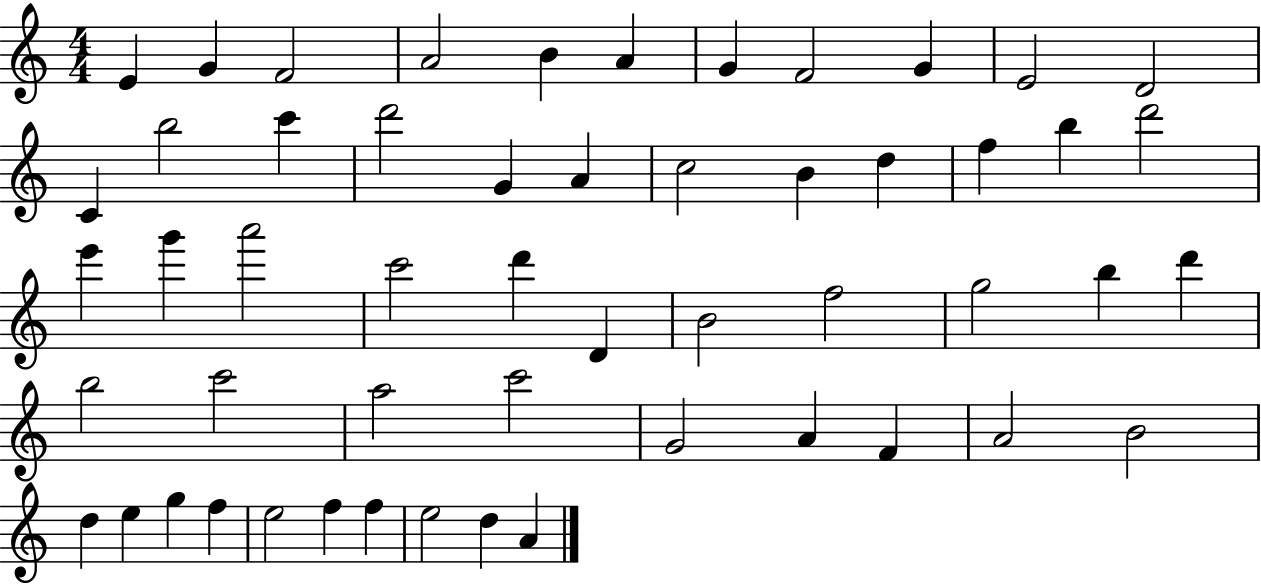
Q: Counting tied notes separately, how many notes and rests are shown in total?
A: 53